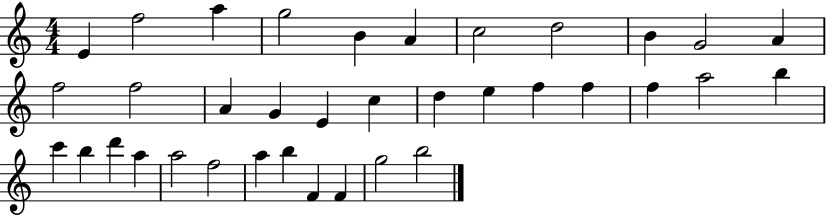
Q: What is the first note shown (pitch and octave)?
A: E4